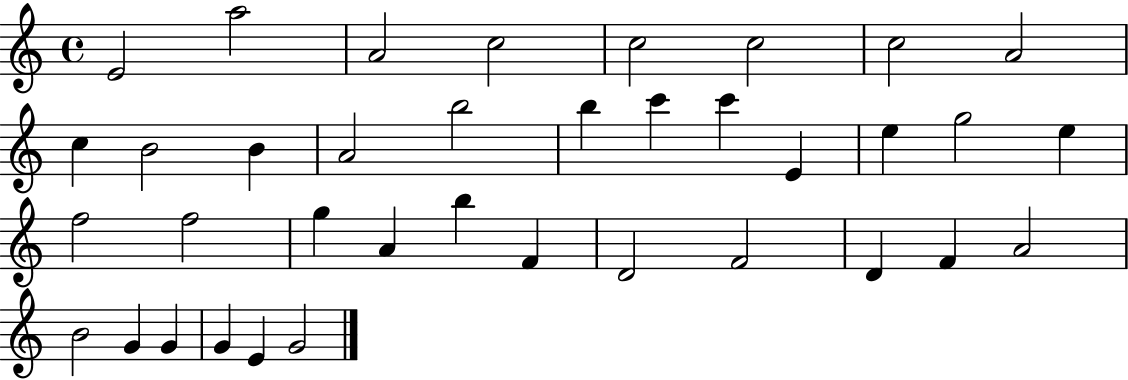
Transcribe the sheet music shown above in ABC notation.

X:1
T:
M:C
L:1/8
K:C
E4 a4 | A4 c4 | c4 c4 | c4 A4 |
c2 B4 B2 | A4 b4 | b2 c'2 c'2 E2 | e2 g4 e2 |
f4 f4 | g2 A2 b2 F2 | D4 F4 | D2 F2 A4 |
B4 G2 G2 | G2 E2 G4 |]